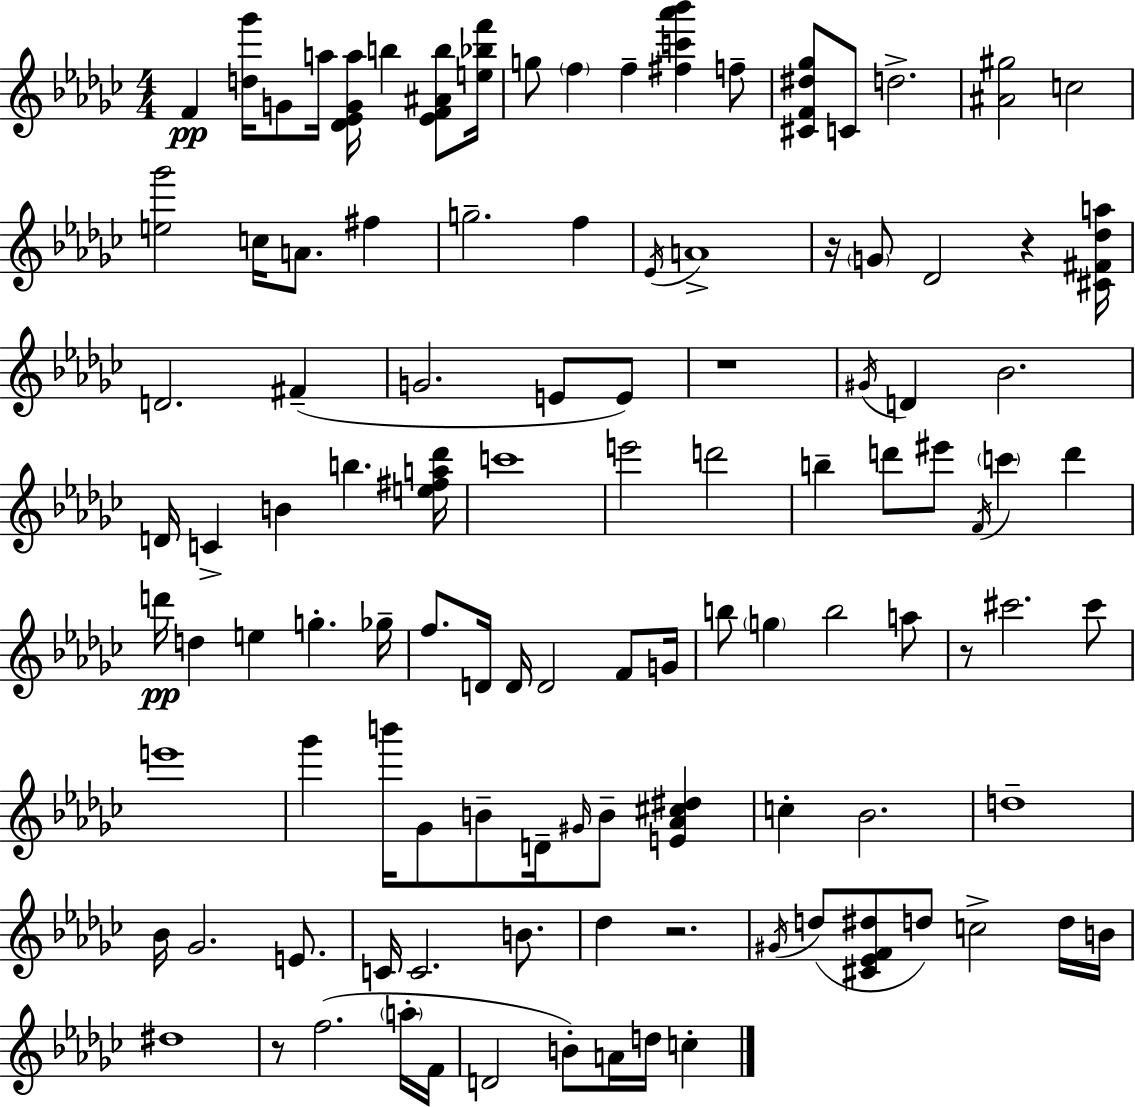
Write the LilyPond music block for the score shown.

{
  \clef treble
  \numericTimeSignature
  \time 4/4
  \key ees \minor
  f'4\pp <d'' ges'''>16 g'8 a''16 <des' ees' g' a''>16 b''4 <ees' f' ais' b''>8 <e'' bes'' f'''>16 | g''8 \parenthesize f''4 f''4-- <fis'' c''' aes''' bes'''>4 f''8-- | <cis' f' dis'' ges''>8 c'8 d''2.-> | <ais' gis''>2 c''2 | \break <e'' ges'''>2 c''16 a'8. fis''4 | g''2.-- f''4 | \acciaccatura { ees'16 } a'1-> | r16 \parenthesize g'8 des'2 r4 <cis' fis' des'' a''>16 | \break d'2. fis'4--( | g'2. e'8 e'8) | r1 | \acciaccatura { gis'16 } d'4 bes'2. | \break d'16 c'4-> b'4 b''4. <e'' fis'' a'' des'''>16 | c'''1 | e'''2 d'''2 | b''4-- d'''8 eis'''8 \acciaccatura { f'16 } \parenthesize c'''4 d'''4 | \break d'''16\pp d''4 e''4 g''4.-. ges''16-- | f''8. d'16 d'16 d'2 f'8 g'16 | b''8 \parenthesize g''4 b''2 a''8 | r8 cis'''2. cis'''8 | \break e'''1 | ges'''4 b'''16 ges'8 b'8-- d'16-- \grace { gis'16 } b'8-- <e' aes' cis'' dis''>4 | c''4-. bes'2. | d''1-- | \break bes'16 ges'2. e'8. | c'16 c'2. b'8. | des''4 r2. | \acciaccatura { gis'16 }( d''8 <cis' ees' f' dis''>8 d''8) c''2-> d''16 b'16 | \break dis''1 | r8 f''2.( \parenthesize a''16-. f'16 | d'2 b'8-.) a'16 d''16 c''4-. | \bar "|."
}